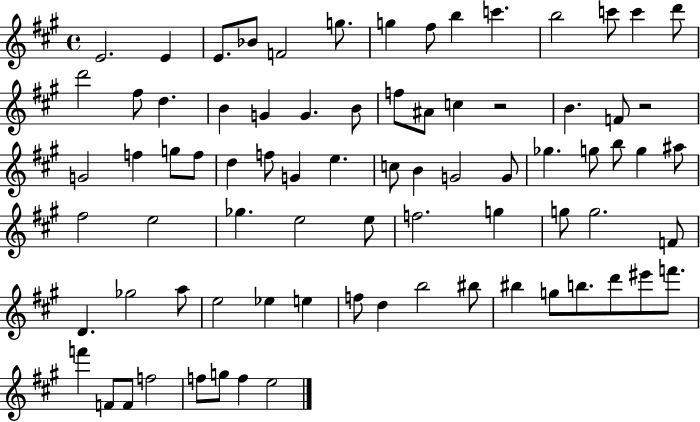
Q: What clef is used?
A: treble